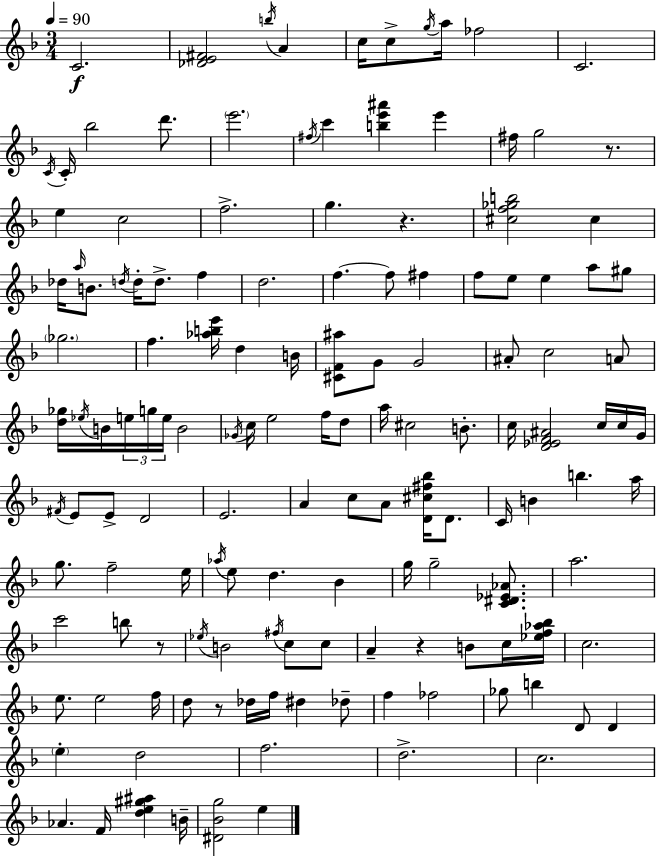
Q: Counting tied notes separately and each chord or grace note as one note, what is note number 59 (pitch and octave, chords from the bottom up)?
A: G5